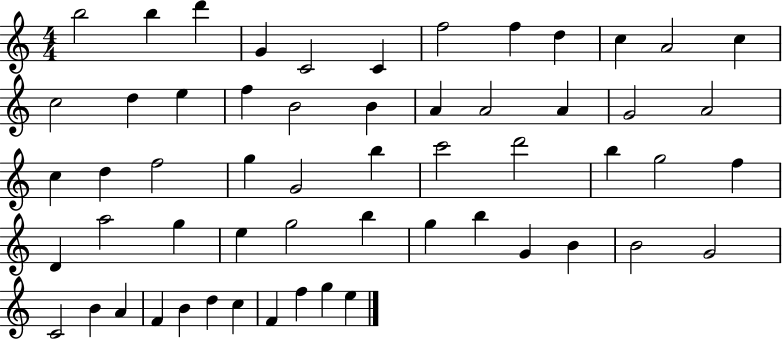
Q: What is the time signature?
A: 4/4